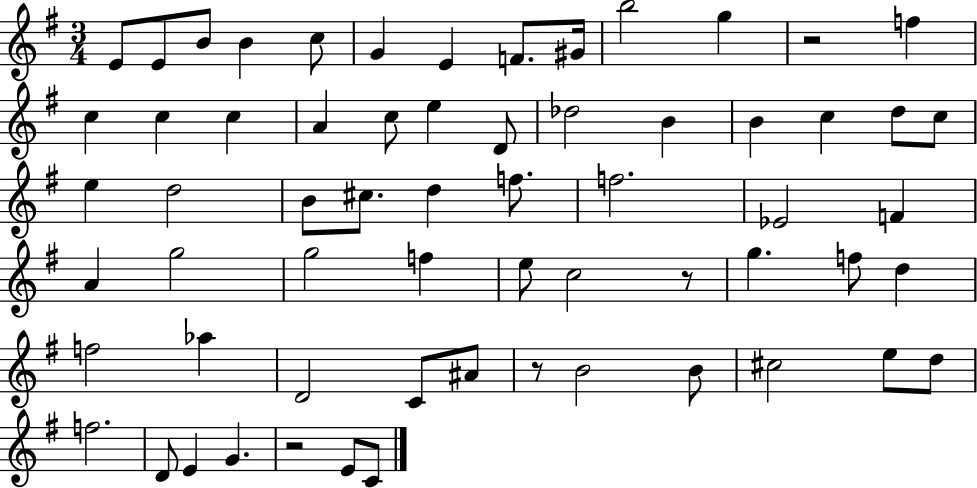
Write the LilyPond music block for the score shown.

{
  \clef treble
  \numericTimeSignature
  \time 3/4
  \key g \major
  e'8 e'8 b'8 b'4 c''8 | g'4 e'4 f'8. gis'16 | b''2 g''4 | r2 f''4 | \break c''4 c''4 c''4 | a'4 c''8 e''4 d'8 | des''2 b'4 | b'4 c''4 d''8 c''8 | \break e''4 d''2 | b'8 cis''8. d''4 f''8. | f''2. | ees'2 f'4 | \break a'4 g''2 | g''2 f''4 | e''8 c''2 r8 | g''4. f''8 d''4 | \break f''2 aes''4 | d'2 c'8 ais'8 | r8 b'2 b'8 | cis''2 e''8 d''8 | \break f''2. | d'8 e'4 g'4. | r2 e'8 c'8 | \bar "|."
}